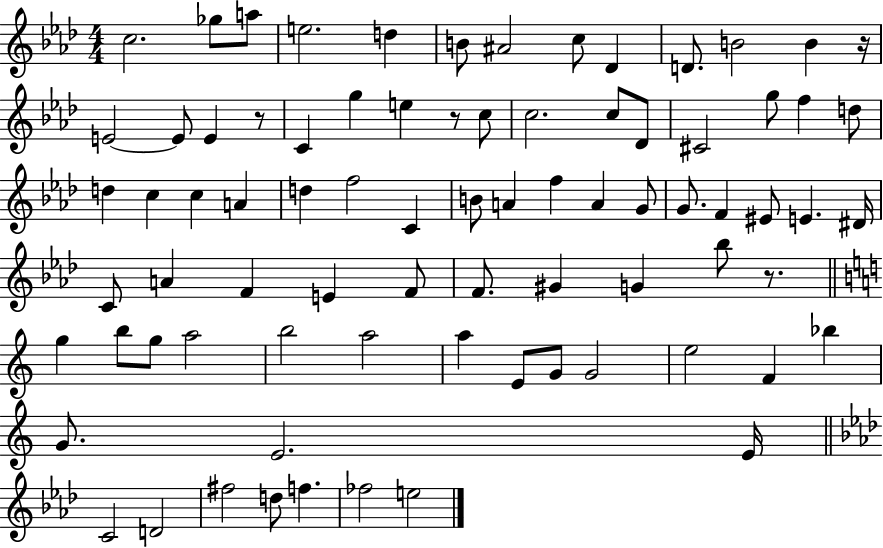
C5/h. Gb5/e A5/e E5/h. D5/q B4/e A#4/h C5/e Db4/q D4/e. B4/h B4/q R/s E4/h E4/e E4/q R/e C4/q G5/q E5/q R/e C5/e C5/h. C5/e Db4/e C#4/h G5/e F5/q D5/e D5/q C5/q C5/q A4/q D5/q F5/h C4/q B4/e A4/q F5/q A4/q G4/e G4/e. F4/q E#4/e E4/q. D#4/s C4/e A4/q F4/q E4/q F4/e F4/e. G#4/q G4/q Bb5/e R/e. G5/q B5/e G5/e A5/h B5/h A5/h A5/q E4/e G4/e G4/h E5/h F4/q Bb5/q G4/e. E4/h. E4/s C4/h D4/h F#5/h D5/e F5/q. Fb5/h E5/h